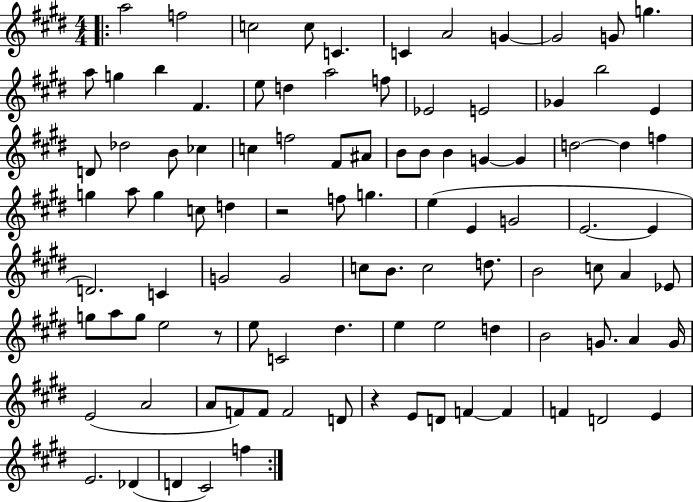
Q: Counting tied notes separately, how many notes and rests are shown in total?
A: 100